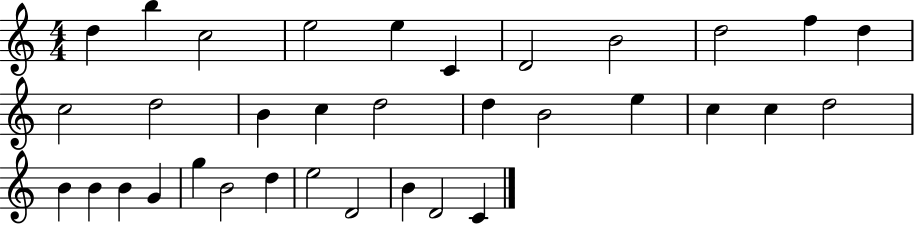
{
  \clef treble
  \numericTimeSignature
  \time 4/4
  \key c \major
  d''4 b''4 c''2 | e''2 e''4 c'4 | d'2 b'2 | d''2 f''4 d''4 | \break c''2 d''2 | b'4 c''4 d''2 | d''4 b'2 e''4 | c''4 c''4 d''2 | \break b'4 b'4 b'4 g'4 | g''4 b'2 d''4 | e''2 d'2 | b'4 d'2 c'4 | \break \bar "|."
}